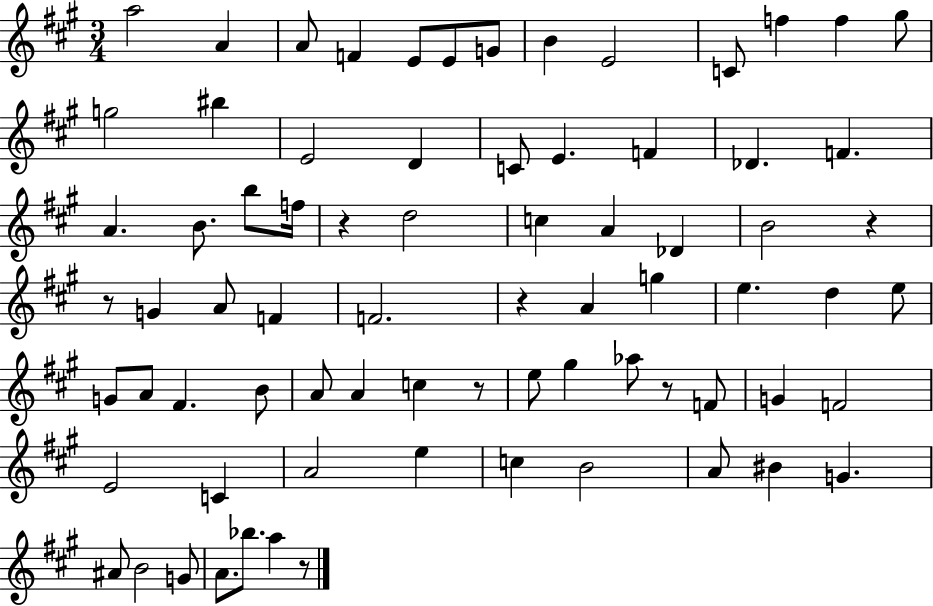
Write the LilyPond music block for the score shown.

{
  \clef treble
  \numericTimeSignature
  \time 3/4
  \key a \major
  a''2 a'4 | a'8 f'4 e'8 e'8 g'8 | b'4 e'2 | c'8 f''4 f''4 gis''8 | \break g''2 bis''4 | e'2 d'4 | c'8 e'4. f'4 | des'4. f'4. | \break a'4. b'8. b''8 f''16 | r4 d''2 | c''4 a'4 des'4 | b'2 r4 | \break r8 g'4 a'8 f'4 | f'2. | r4 a'4 g''4 | e''4. d''4 e''8 | \break g'8 a'8 fis'4. b'8 | a'8 a'4 c''4 r8 | e''8 gis''4 aes''8 r8 f'8 | g'4 f'2 | \break e'2 c'4 | a'2 e''4 | c''4 b'2 | a'8 bis'4 g'4. | \break ais'8 b'2 g'8 | a'8. bes''8. a''4 r8 | \bar "|."
}